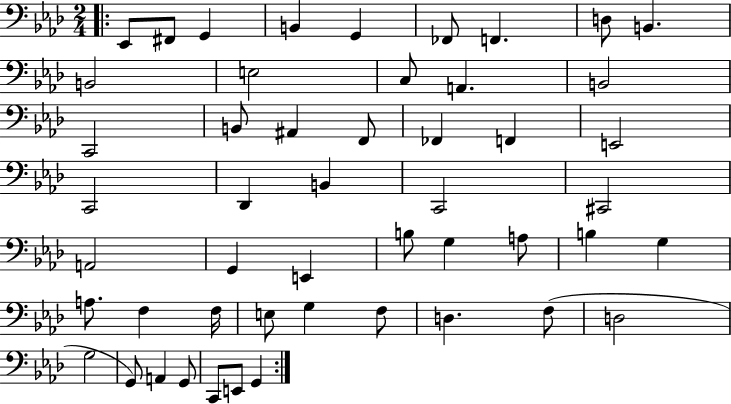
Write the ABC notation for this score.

X:1
T:
M:2/4
L:1/8
K:Ab clef=bass
|: E,, ^F,, G,,2 | =B,,2 G,,2 | _F,, =F,,3 | =D, =B,,3 |
=B,,4 | =E,4 | C, =A,,3 | =B,,4 |
C,,4 | =B,, ^A,,2 F,, | _F,,2 =F,,2 | =E,,4 |
C,,4 | D,,2 =B,,2 | C,,4 | ^C,,4 |
=A,,4 | G,,2 =E,,2 | =B, G,2 =A, | =B,2 G,2 |
=A,3/2 F,2 F,/2 | =E, G,2 F, | =D,3 (F, | =D,4 |
G,4 | G,,) =A,,2 G,, | C,, =E,, G,,2 :|